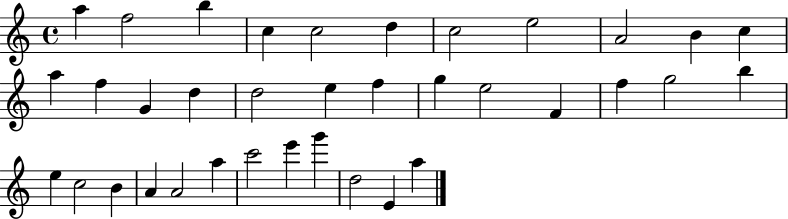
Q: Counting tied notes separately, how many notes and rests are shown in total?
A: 36